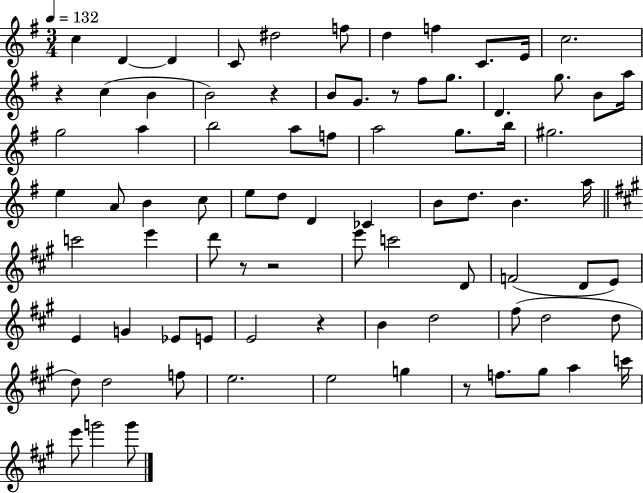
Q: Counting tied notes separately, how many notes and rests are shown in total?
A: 82